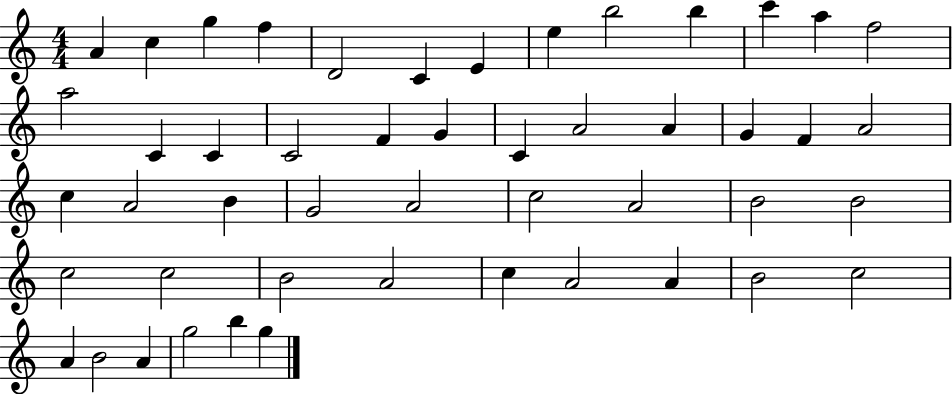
{
  \clef treble
  \numericTimeSignature
  \time 4/4
  \key c \major
  a'4 c''4 g''4 f''4 | d'2 c'4 e'4 | e''4 b''2 b''4 | c'''4 a''4 f''2 | \break a''2 c'4 c'4 | c'2 f'4 g'4 | c'4 a'2 a'4 | g'4 f'4 a'2 | \break c''4 a'2 b'4 | g'2 a'2 | c''2 a'2 | b'2 b'2 | \break c''2 c''2 | b'2 a'2 | c''4 a'2 a'4 | b'2 c''2 | \break a'4 b'2 a'4 | g''2 b''4 g''4 | \bar "|."
}